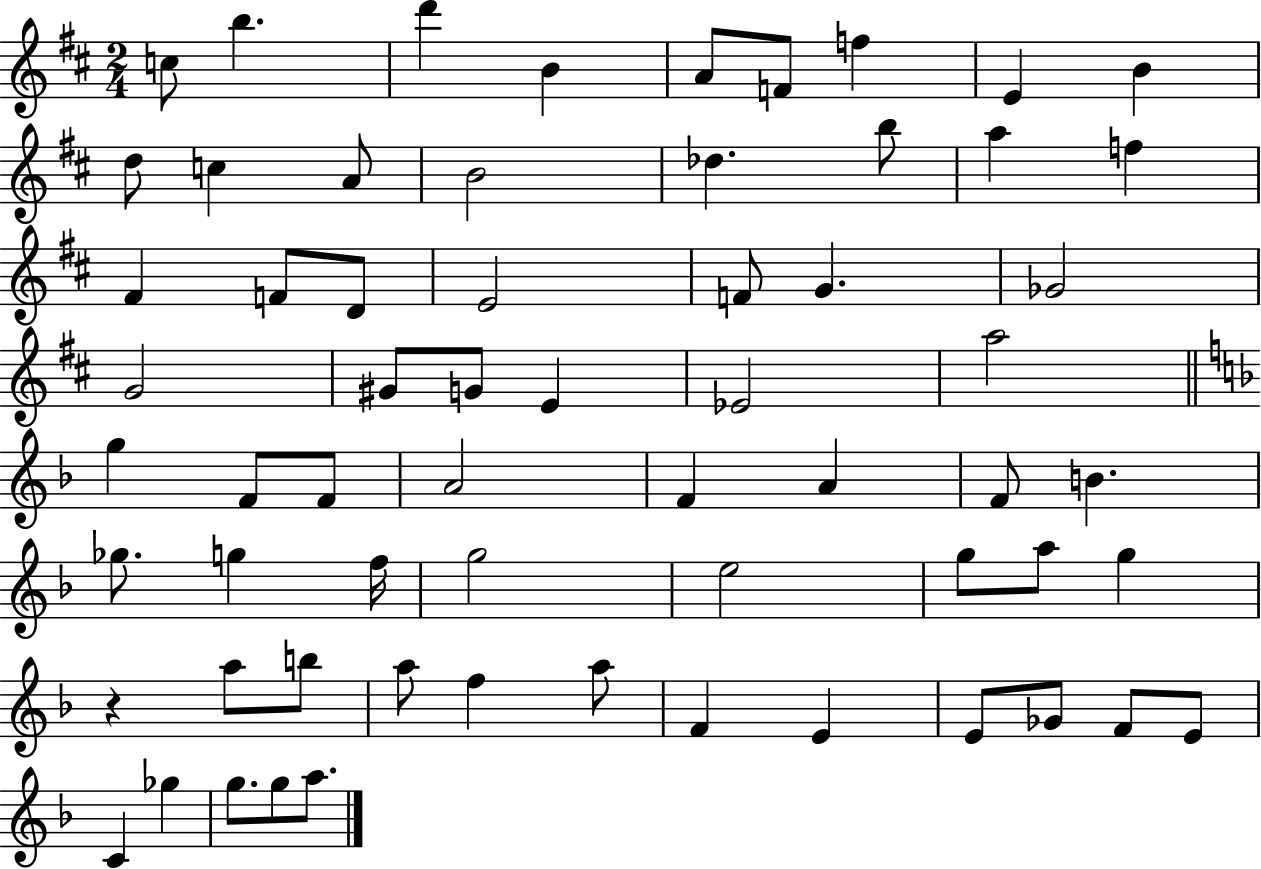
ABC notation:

X:1
T:
M:2/4
L:1/8
K:D
=c b3 | d'2 B2 | A =F =f2 | E2 B2 |
d =c2 A | B4 | _d3 b | a2 =f2 |
F2 =F D | E4 | =F G3 | _G4 |
G4 | ^G =G E2 | _E4 | a4 ||
K:Dm
g2 F F | A4 | F2 A2 | F =B3 |
_g3/2 =g2 f/2 | g4 | e4 | g a g2 |
z2 a =b | a f2 a | F2 E2 | E _G F E |
C2 _g2 | g3/2 g a3/2 |]